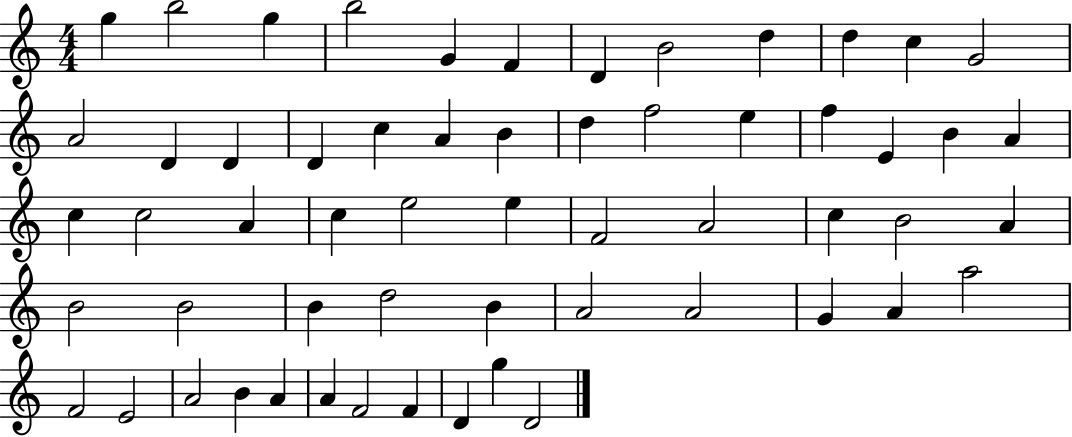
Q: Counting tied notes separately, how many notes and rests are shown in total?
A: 58